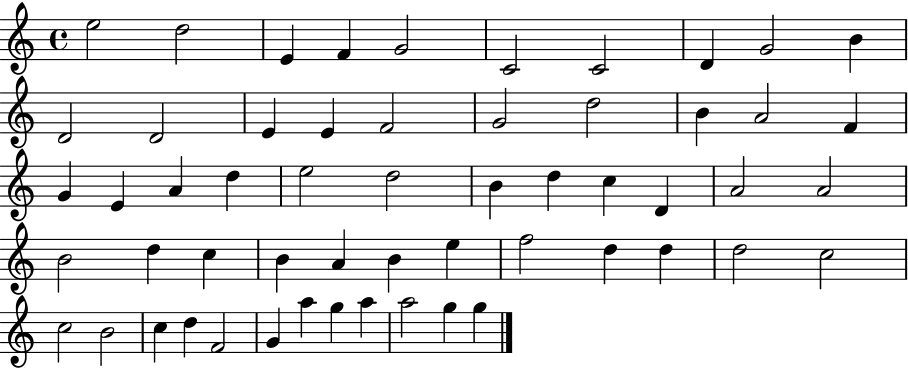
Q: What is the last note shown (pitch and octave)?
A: G5